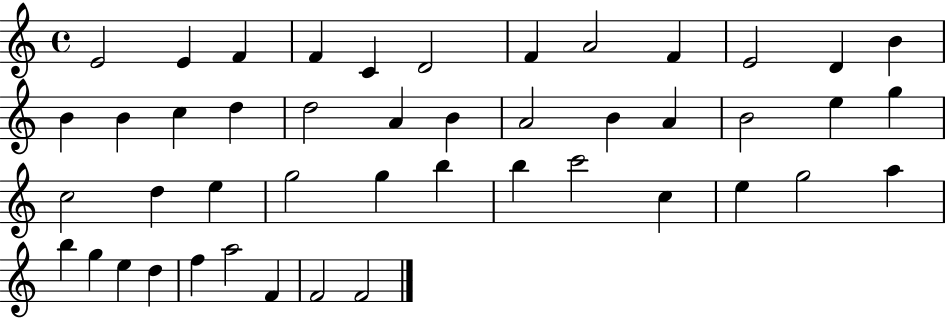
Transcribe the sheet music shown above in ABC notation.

X:1
T:
M:C
L:1/8
K:C
E4 E2 F2 | F2 C2 D4 | F2 A4 F2 | E4 D2 B2 |
B2 B2 c2 d2 | d4 A2 B2 | A4 B2 A2 | B4 e2 g2 |
c4 d2 e2 | g4 g2 b2 | b2 c'4 c2 | e2 g4 a2 |
b2 g2 e2 d2 | f2 a4 F2 | F4 F4 |]